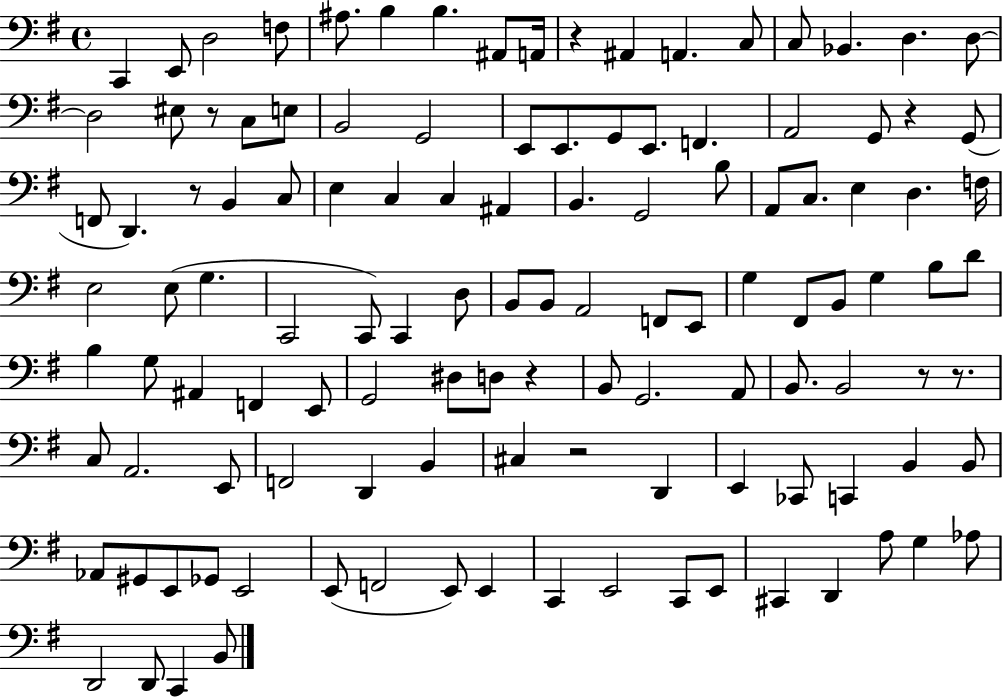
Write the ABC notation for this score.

X:1
T:
M:C
L:1/8
K:G clef=bass
C,,2 E,, D,4 =F, | ^A,3/2 B,2 B,3 ^A,, =A,,/2 | z2 ^A,,2 =A,,3 C, | C, _B,,3 D,3 D,- |
D,4 ^E, z C, =E, | B,,4 G,,4 | E,, E,,3/2 G,, E,,3/2 =F,,3 | A,,4 G,, z2 (G,, |
=F,, D,,3) z B,,2 C, | E,2 C,2 C,2 ^A,,2 | B,,3 G,,4 B, | A,, C,3/2 E,2 D,3 =F,/2 |
E,4 (E, G,3 | C,,4 C,,) C,,2 D, | B,, B,, A,,4 =F,, E,, | G,2 F,, B,, G,2 B, D |
B,2 G, ^A,,2 =F,,2 E,, | G,,4 ^D, =D, z2 | B,, G,,6 A,, | B,,3/2 B,,4 z z3/2 |
C, A,,6 E,, | =F,,4 D,,2 B,,2 | ^C,2 z4 D,,2 | E,,2 _C,, =C,,2 B,,2 B,, |
_A,, ^G,, E,, _G,, E,,4 | (E,, =F,,4 E,,) E,,2 | C,,2 E,,4 C,, E,, | ^C,,2 D,,2 A, G,2 _A, |
D,,4 D,, C,,2 B,, |]